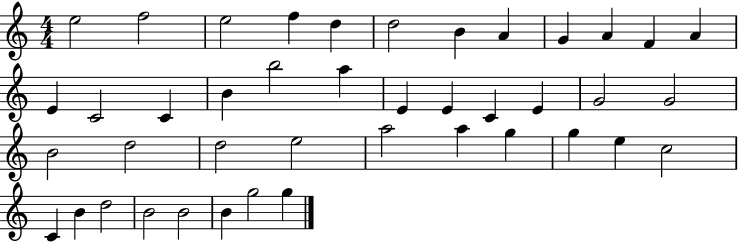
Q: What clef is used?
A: treble